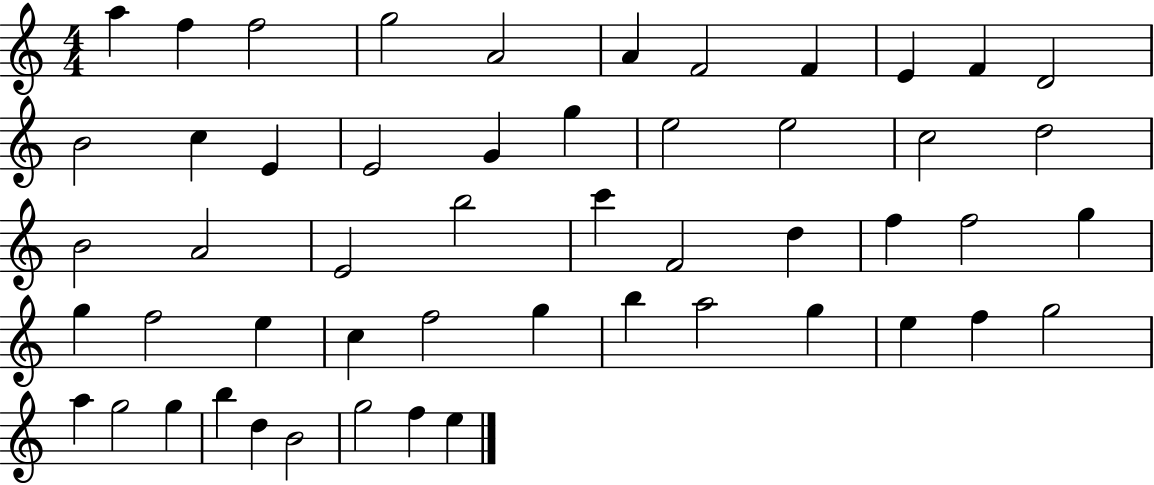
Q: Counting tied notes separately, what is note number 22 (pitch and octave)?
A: B4